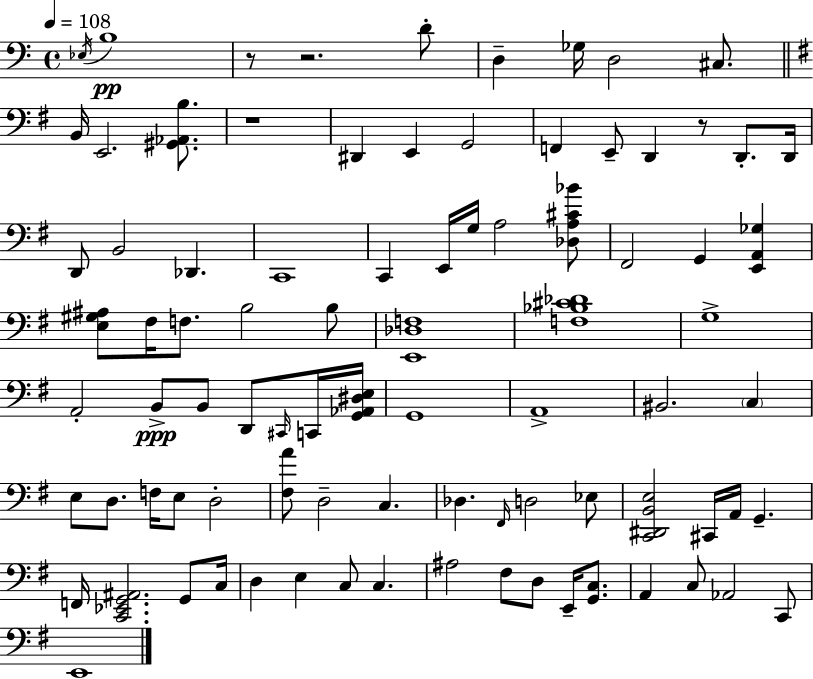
{Eb3/s} B3/w R/e R/h. D4/e D3/q Gb3/s D3/h C#3/e. B2/s E2/h. [G#2,Ab2,B3]/e. R/w D#2/q E2/q G2/h F2/q E2/e D2/q R/e D2/e. D2/s D2/e B2/h Db2/q. C2/w C2/q E2/s G3/s A3/h [Db3,A3,C#4,Bb4]/e F#2/h G2/q [E2,A2,Gb3]/q [E3,G#3,A#3]/e F#3/s F3/e. B3/h B3/e [E2,Db3,F3]/w [F3,Bb3,C#4,Db4]/w G3/w A2/h B2/e B2/e D2/e {C#2/s} C2/s [G2,Ab2,D#3,E3]/s G2/w A2/w B#2/h. C3/q E3/e D3/e. F3/s E3/e D3/h [F#3,A4]/e D3/h C3/q. Db3/q. {F#2/s} D3/h Eb3/e [C2,D#2,B2,E3]/h C#2/s A2/s G2/q. F2/s [C2,Eb2,G2,A#2]/h. G2/e C3/s D3/q E3/q C3/e C3/q. A#3/h F#3/e D3/e E2/s [G2,C3]/e. A2/q C3/e Ab2/h C2/e E2/w